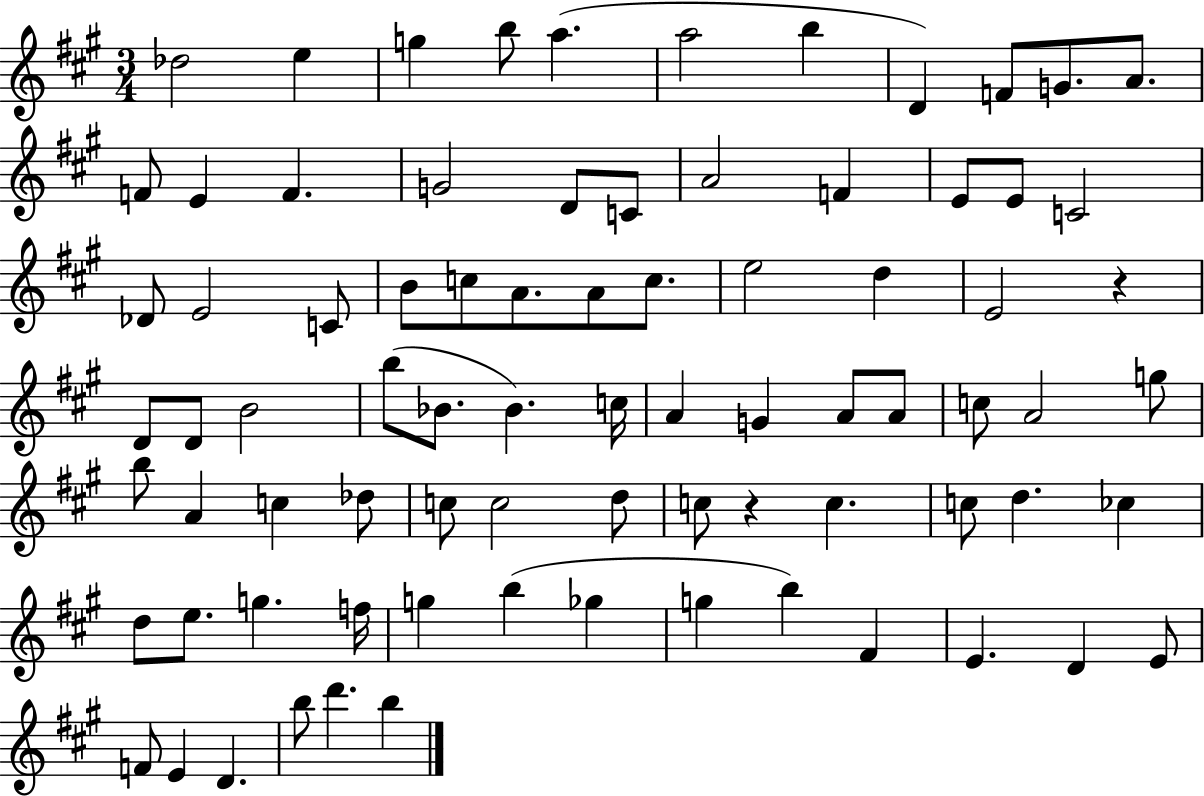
X:1
T:
M:3/4
L:1/8
K:A
_d4 e2 | =g2 b (a3 | a4 b2 | D2) =F =G3/2 A3/2 |
=F E2 =F3 | =G4 D =C | A4 =F2 | E E =C4 |
_D E4 =C | B =c A3/2 A =c3/2 | e4 d2 | E4 z2 |
D D B4 | (b _B3/2 _B3) =c/2 | A2 =G2 A A | =c A4 =g |
b A2 =c2 _d | =c =c4 d | =c z2 =c3 | =c d3 _c2 |
d e3/2 =g3 =f/2 | =g2 (b2 _g2 | =g2 b2) F2 | E3 D2 E |
=F E2 D3 | b d'3 b2 |]